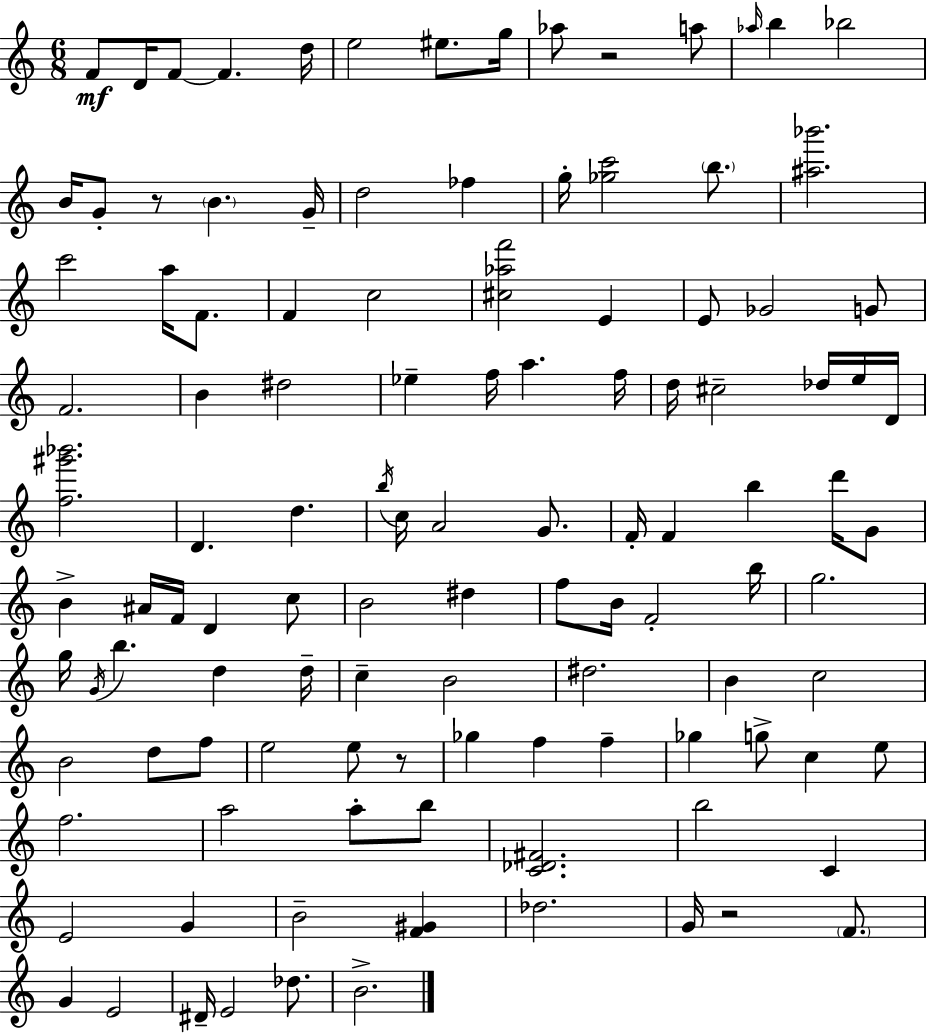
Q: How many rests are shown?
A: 4